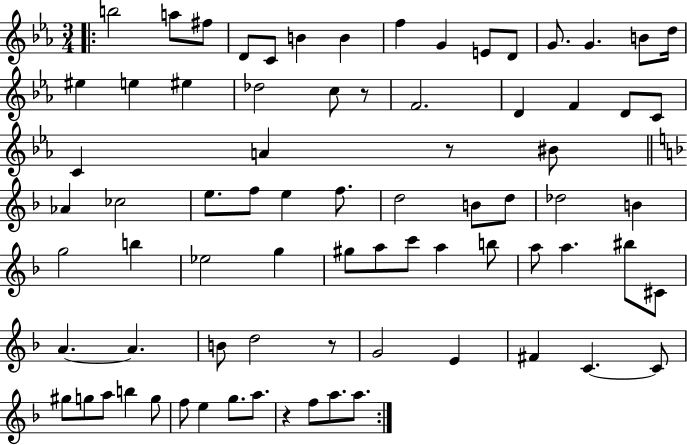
X:1
T:
M:3/4
L:1/8
K:Eb
|: =b4 =a ^f | D C =B2 =B2 | f2 G2 =E D | G3/2 G3 =B d/2 |
^e2 =e2 ^e2 | _d4 c z | F6 | D2 F2 D C |
C2 =A2 z ^B ||
K:Dm
_A2 _c4 | e3/2 f e2 f3/2 | d4 =B d | _d4 =B2 |
g4 =b2 | _e4 g2 | ^g a c' a2 =b | a a3 ^b ^C |
A3- A3 | =B d4 z | G4 E2 | ^F2 C3- C |
^g =g a =b2 =g | f e2 g3/2 a3/2 | z2 f a3/2 a3/2 :|